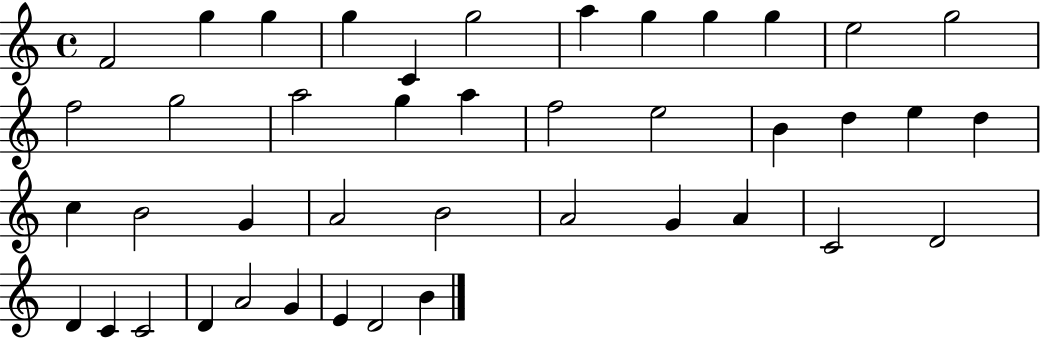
X:1
T:
M:C
L:1/8
K:C
F4 g2 g2 | g2 C2 g4 | a2 g2 g2 g2 | e4 g4 |
f4 g4 | a4 g2 a2 | f4 e4 | B2 d2 e2 d2 |
c2 B4 G2 | A4 B4 | A4 G2 A2 | C4 D4 |
D2 C2 C4 | D2 A4 G2 | E2 D4 B2 |]